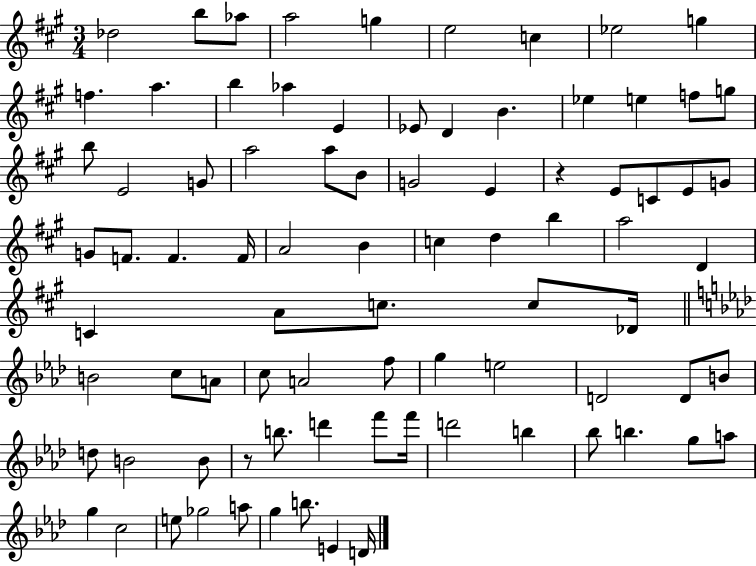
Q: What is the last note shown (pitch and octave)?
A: D4